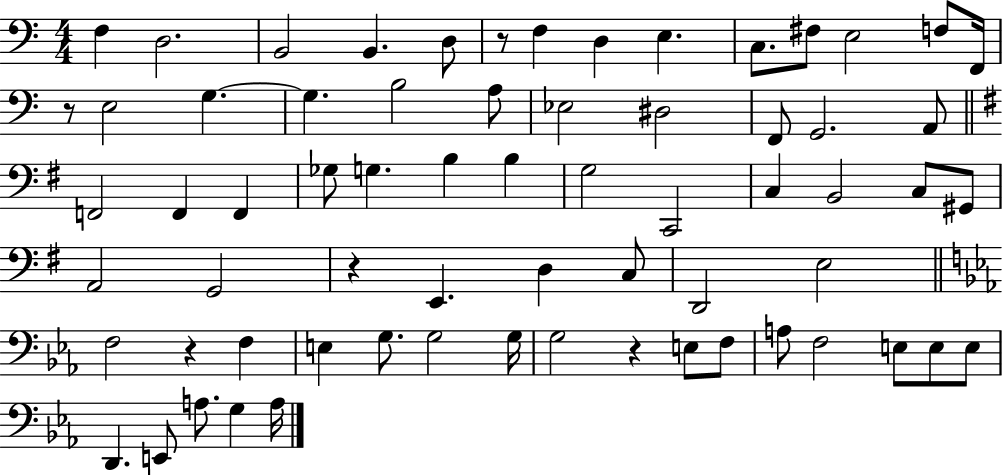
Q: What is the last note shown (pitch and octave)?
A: A3